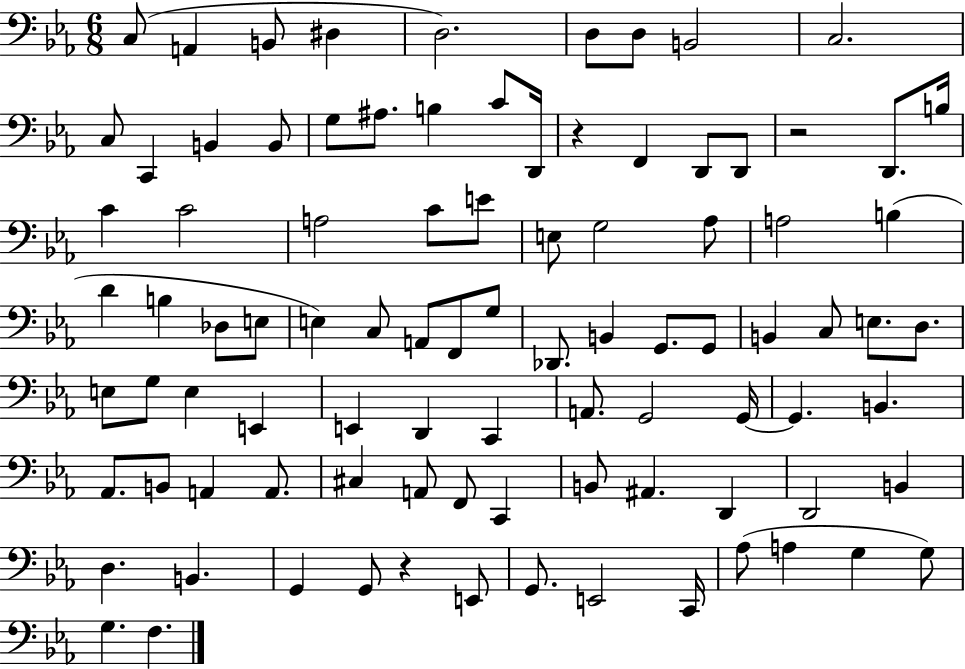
C3/e A2/q B2/e D#3/q D3/h. D3/e D3/e B2/h C3/h. C3/e C2/q B2/q B2/e G3/e A#3/e. B3/q C4/e D2/s R/q F2/q D2/e D2/e R/h D2/e. B3/s C4/q C4/h A3/h C4/e E4/e E3/e G3/h Ab3/e A3/h B3/q D4/q B3/q Db3/e E3/e E3/q C3/e A2/e F2/e G3/e Db2/e. B2/q G2/e. G2/e B2/q C3/e E3/e. D3/e. E3/e G3/e E3/q E2/q E2/q D2/q C2/q A2/e. G2/h G2/s G2/q. B2/q. Ab2/e. B2/e A2/q A2/e. C#3/q A2/e F2/e C2/q B2/e A#2/q. D2/q D2/h B2/q D3/q. B2/q. G2/q G2/e R/q E2/e G2/e. E2/h C2/s Ab3/e A3/q G3/q G3/e G3/q. F3/q.